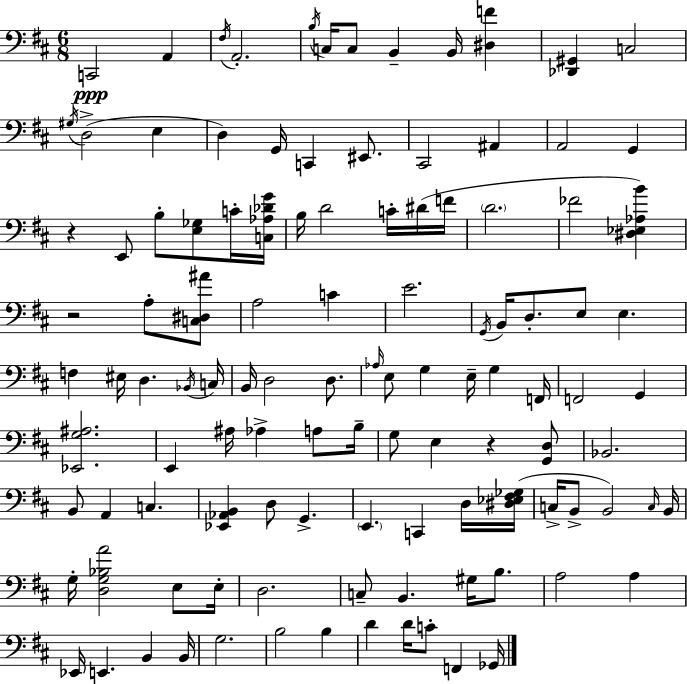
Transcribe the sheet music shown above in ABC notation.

X:1
T:
M:6/8
L:1/8
K:D clef=bass
!ppp!=C,,4 A,,2 | {/F,/2} .A,,6 | {/B,/2} =C,/2 =C, !tenuto!B,,2 B,,/2 [^D,=F]2 | [_D,,^G,,]2 =C,4 |
{/^G,/2} (!accent!D,4 E,2 | D,2) G,,/2 =C,,2 ^E,,3/2 | C,,4 ^A,,2 | A,,4 G,,2 |
z2 E,, .B, [E,_G,] .=C/2 [=C,_A,_D=G]/2 | B,/2 D4 .=C/2 (^D/2 =F/2 | D6 | _F4 [^D,_E,_A,B]2) |
z4 .A, [=C,^D,^A] | A,4 =C2 | E6 | {/G,,/2} B,,/2 .D,3/2 E, E,3 |
=F,2 ^E,/2 D,3 {/_B,,/2} =C,/2 | B,,/2 D,4 D,3/2 | {_A,/2} E, G,2 !tenuto!E,/2 G,2 =F,,/2 | =F,,4 G,,2 |
[_E,,G,^A,]6 | E,,2 ^A,/2 !accent!_A,2 =A, !tenuto!B,/2 | G, E,2 z2 [G,,D,] | _B,,6 |
B,, A,,2 =C,3 | [_E,,_A,,B,,]2 D, !accent!G,,3 | E,,3 =C,,2 D,/2 ([^D,_E,F,_G,]/2 | !accent!=C,/2 !accent!B,, B,,4) {=C,/2} B,,/2 |
.G,/2 [D,G,_B,A]4 E, .E,/2 | D,6 | !tenuto!=C, B,,3 ^G,/2 B,3/2 | A,4 A,2 |
_E,,/2 =E,,3 B,,2 B,,/2 | G,6 | B,4 B,2 | D2 D/2 .=C =F,,2 _G,,/2 |]